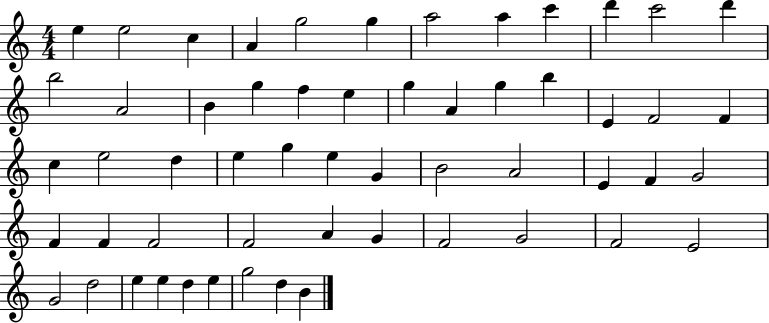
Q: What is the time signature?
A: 4/4